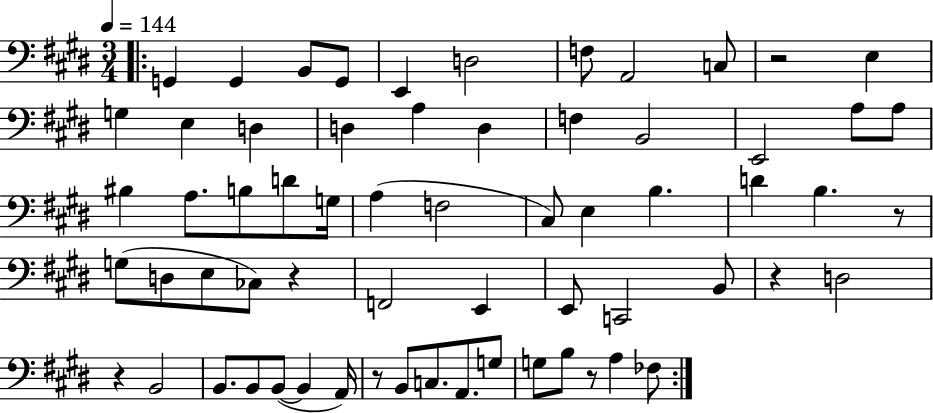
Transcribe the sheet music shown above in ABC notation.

X:1
T:
M:3/4
L:1/8
Q:1/4=144
K:E clef=bass
|: =G,,2 =G,,2 B,, =G,, | E,,2 =D,4 | =F, A,,4 =C, | z4 E,2 |
=G,2 E,2 =D,2 | =D,2 A,2 =D,2 | =F,2 B,,4 | E,,4 A, A, |
^B,2 A,3/2 =B, =D =G,/2 | (A,2 =F,4 | C,) E,2 B,3 | =D2 B,3 z |
(=G, =D, E, _C,) z2 | =F,,4 E,,2 | E,, =C,,4 B,, | z2 =D,4 |
z2 B,,4 | B,,3/2 B,, (B,,- B,,2 A,,/2) | z B,, =C,3/2 A,,3/2 =G, | =G, B, z A,2 _F, :|